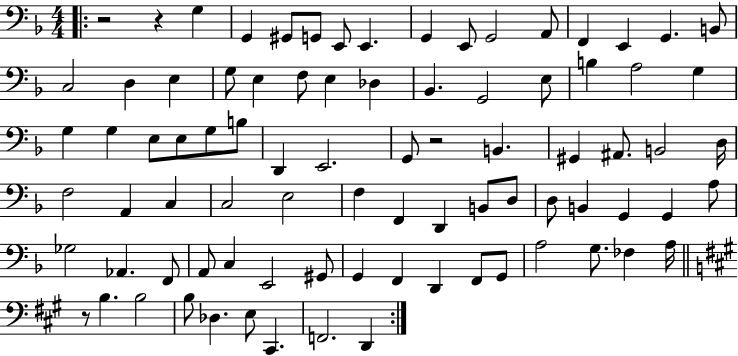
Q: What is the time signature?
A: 4/4